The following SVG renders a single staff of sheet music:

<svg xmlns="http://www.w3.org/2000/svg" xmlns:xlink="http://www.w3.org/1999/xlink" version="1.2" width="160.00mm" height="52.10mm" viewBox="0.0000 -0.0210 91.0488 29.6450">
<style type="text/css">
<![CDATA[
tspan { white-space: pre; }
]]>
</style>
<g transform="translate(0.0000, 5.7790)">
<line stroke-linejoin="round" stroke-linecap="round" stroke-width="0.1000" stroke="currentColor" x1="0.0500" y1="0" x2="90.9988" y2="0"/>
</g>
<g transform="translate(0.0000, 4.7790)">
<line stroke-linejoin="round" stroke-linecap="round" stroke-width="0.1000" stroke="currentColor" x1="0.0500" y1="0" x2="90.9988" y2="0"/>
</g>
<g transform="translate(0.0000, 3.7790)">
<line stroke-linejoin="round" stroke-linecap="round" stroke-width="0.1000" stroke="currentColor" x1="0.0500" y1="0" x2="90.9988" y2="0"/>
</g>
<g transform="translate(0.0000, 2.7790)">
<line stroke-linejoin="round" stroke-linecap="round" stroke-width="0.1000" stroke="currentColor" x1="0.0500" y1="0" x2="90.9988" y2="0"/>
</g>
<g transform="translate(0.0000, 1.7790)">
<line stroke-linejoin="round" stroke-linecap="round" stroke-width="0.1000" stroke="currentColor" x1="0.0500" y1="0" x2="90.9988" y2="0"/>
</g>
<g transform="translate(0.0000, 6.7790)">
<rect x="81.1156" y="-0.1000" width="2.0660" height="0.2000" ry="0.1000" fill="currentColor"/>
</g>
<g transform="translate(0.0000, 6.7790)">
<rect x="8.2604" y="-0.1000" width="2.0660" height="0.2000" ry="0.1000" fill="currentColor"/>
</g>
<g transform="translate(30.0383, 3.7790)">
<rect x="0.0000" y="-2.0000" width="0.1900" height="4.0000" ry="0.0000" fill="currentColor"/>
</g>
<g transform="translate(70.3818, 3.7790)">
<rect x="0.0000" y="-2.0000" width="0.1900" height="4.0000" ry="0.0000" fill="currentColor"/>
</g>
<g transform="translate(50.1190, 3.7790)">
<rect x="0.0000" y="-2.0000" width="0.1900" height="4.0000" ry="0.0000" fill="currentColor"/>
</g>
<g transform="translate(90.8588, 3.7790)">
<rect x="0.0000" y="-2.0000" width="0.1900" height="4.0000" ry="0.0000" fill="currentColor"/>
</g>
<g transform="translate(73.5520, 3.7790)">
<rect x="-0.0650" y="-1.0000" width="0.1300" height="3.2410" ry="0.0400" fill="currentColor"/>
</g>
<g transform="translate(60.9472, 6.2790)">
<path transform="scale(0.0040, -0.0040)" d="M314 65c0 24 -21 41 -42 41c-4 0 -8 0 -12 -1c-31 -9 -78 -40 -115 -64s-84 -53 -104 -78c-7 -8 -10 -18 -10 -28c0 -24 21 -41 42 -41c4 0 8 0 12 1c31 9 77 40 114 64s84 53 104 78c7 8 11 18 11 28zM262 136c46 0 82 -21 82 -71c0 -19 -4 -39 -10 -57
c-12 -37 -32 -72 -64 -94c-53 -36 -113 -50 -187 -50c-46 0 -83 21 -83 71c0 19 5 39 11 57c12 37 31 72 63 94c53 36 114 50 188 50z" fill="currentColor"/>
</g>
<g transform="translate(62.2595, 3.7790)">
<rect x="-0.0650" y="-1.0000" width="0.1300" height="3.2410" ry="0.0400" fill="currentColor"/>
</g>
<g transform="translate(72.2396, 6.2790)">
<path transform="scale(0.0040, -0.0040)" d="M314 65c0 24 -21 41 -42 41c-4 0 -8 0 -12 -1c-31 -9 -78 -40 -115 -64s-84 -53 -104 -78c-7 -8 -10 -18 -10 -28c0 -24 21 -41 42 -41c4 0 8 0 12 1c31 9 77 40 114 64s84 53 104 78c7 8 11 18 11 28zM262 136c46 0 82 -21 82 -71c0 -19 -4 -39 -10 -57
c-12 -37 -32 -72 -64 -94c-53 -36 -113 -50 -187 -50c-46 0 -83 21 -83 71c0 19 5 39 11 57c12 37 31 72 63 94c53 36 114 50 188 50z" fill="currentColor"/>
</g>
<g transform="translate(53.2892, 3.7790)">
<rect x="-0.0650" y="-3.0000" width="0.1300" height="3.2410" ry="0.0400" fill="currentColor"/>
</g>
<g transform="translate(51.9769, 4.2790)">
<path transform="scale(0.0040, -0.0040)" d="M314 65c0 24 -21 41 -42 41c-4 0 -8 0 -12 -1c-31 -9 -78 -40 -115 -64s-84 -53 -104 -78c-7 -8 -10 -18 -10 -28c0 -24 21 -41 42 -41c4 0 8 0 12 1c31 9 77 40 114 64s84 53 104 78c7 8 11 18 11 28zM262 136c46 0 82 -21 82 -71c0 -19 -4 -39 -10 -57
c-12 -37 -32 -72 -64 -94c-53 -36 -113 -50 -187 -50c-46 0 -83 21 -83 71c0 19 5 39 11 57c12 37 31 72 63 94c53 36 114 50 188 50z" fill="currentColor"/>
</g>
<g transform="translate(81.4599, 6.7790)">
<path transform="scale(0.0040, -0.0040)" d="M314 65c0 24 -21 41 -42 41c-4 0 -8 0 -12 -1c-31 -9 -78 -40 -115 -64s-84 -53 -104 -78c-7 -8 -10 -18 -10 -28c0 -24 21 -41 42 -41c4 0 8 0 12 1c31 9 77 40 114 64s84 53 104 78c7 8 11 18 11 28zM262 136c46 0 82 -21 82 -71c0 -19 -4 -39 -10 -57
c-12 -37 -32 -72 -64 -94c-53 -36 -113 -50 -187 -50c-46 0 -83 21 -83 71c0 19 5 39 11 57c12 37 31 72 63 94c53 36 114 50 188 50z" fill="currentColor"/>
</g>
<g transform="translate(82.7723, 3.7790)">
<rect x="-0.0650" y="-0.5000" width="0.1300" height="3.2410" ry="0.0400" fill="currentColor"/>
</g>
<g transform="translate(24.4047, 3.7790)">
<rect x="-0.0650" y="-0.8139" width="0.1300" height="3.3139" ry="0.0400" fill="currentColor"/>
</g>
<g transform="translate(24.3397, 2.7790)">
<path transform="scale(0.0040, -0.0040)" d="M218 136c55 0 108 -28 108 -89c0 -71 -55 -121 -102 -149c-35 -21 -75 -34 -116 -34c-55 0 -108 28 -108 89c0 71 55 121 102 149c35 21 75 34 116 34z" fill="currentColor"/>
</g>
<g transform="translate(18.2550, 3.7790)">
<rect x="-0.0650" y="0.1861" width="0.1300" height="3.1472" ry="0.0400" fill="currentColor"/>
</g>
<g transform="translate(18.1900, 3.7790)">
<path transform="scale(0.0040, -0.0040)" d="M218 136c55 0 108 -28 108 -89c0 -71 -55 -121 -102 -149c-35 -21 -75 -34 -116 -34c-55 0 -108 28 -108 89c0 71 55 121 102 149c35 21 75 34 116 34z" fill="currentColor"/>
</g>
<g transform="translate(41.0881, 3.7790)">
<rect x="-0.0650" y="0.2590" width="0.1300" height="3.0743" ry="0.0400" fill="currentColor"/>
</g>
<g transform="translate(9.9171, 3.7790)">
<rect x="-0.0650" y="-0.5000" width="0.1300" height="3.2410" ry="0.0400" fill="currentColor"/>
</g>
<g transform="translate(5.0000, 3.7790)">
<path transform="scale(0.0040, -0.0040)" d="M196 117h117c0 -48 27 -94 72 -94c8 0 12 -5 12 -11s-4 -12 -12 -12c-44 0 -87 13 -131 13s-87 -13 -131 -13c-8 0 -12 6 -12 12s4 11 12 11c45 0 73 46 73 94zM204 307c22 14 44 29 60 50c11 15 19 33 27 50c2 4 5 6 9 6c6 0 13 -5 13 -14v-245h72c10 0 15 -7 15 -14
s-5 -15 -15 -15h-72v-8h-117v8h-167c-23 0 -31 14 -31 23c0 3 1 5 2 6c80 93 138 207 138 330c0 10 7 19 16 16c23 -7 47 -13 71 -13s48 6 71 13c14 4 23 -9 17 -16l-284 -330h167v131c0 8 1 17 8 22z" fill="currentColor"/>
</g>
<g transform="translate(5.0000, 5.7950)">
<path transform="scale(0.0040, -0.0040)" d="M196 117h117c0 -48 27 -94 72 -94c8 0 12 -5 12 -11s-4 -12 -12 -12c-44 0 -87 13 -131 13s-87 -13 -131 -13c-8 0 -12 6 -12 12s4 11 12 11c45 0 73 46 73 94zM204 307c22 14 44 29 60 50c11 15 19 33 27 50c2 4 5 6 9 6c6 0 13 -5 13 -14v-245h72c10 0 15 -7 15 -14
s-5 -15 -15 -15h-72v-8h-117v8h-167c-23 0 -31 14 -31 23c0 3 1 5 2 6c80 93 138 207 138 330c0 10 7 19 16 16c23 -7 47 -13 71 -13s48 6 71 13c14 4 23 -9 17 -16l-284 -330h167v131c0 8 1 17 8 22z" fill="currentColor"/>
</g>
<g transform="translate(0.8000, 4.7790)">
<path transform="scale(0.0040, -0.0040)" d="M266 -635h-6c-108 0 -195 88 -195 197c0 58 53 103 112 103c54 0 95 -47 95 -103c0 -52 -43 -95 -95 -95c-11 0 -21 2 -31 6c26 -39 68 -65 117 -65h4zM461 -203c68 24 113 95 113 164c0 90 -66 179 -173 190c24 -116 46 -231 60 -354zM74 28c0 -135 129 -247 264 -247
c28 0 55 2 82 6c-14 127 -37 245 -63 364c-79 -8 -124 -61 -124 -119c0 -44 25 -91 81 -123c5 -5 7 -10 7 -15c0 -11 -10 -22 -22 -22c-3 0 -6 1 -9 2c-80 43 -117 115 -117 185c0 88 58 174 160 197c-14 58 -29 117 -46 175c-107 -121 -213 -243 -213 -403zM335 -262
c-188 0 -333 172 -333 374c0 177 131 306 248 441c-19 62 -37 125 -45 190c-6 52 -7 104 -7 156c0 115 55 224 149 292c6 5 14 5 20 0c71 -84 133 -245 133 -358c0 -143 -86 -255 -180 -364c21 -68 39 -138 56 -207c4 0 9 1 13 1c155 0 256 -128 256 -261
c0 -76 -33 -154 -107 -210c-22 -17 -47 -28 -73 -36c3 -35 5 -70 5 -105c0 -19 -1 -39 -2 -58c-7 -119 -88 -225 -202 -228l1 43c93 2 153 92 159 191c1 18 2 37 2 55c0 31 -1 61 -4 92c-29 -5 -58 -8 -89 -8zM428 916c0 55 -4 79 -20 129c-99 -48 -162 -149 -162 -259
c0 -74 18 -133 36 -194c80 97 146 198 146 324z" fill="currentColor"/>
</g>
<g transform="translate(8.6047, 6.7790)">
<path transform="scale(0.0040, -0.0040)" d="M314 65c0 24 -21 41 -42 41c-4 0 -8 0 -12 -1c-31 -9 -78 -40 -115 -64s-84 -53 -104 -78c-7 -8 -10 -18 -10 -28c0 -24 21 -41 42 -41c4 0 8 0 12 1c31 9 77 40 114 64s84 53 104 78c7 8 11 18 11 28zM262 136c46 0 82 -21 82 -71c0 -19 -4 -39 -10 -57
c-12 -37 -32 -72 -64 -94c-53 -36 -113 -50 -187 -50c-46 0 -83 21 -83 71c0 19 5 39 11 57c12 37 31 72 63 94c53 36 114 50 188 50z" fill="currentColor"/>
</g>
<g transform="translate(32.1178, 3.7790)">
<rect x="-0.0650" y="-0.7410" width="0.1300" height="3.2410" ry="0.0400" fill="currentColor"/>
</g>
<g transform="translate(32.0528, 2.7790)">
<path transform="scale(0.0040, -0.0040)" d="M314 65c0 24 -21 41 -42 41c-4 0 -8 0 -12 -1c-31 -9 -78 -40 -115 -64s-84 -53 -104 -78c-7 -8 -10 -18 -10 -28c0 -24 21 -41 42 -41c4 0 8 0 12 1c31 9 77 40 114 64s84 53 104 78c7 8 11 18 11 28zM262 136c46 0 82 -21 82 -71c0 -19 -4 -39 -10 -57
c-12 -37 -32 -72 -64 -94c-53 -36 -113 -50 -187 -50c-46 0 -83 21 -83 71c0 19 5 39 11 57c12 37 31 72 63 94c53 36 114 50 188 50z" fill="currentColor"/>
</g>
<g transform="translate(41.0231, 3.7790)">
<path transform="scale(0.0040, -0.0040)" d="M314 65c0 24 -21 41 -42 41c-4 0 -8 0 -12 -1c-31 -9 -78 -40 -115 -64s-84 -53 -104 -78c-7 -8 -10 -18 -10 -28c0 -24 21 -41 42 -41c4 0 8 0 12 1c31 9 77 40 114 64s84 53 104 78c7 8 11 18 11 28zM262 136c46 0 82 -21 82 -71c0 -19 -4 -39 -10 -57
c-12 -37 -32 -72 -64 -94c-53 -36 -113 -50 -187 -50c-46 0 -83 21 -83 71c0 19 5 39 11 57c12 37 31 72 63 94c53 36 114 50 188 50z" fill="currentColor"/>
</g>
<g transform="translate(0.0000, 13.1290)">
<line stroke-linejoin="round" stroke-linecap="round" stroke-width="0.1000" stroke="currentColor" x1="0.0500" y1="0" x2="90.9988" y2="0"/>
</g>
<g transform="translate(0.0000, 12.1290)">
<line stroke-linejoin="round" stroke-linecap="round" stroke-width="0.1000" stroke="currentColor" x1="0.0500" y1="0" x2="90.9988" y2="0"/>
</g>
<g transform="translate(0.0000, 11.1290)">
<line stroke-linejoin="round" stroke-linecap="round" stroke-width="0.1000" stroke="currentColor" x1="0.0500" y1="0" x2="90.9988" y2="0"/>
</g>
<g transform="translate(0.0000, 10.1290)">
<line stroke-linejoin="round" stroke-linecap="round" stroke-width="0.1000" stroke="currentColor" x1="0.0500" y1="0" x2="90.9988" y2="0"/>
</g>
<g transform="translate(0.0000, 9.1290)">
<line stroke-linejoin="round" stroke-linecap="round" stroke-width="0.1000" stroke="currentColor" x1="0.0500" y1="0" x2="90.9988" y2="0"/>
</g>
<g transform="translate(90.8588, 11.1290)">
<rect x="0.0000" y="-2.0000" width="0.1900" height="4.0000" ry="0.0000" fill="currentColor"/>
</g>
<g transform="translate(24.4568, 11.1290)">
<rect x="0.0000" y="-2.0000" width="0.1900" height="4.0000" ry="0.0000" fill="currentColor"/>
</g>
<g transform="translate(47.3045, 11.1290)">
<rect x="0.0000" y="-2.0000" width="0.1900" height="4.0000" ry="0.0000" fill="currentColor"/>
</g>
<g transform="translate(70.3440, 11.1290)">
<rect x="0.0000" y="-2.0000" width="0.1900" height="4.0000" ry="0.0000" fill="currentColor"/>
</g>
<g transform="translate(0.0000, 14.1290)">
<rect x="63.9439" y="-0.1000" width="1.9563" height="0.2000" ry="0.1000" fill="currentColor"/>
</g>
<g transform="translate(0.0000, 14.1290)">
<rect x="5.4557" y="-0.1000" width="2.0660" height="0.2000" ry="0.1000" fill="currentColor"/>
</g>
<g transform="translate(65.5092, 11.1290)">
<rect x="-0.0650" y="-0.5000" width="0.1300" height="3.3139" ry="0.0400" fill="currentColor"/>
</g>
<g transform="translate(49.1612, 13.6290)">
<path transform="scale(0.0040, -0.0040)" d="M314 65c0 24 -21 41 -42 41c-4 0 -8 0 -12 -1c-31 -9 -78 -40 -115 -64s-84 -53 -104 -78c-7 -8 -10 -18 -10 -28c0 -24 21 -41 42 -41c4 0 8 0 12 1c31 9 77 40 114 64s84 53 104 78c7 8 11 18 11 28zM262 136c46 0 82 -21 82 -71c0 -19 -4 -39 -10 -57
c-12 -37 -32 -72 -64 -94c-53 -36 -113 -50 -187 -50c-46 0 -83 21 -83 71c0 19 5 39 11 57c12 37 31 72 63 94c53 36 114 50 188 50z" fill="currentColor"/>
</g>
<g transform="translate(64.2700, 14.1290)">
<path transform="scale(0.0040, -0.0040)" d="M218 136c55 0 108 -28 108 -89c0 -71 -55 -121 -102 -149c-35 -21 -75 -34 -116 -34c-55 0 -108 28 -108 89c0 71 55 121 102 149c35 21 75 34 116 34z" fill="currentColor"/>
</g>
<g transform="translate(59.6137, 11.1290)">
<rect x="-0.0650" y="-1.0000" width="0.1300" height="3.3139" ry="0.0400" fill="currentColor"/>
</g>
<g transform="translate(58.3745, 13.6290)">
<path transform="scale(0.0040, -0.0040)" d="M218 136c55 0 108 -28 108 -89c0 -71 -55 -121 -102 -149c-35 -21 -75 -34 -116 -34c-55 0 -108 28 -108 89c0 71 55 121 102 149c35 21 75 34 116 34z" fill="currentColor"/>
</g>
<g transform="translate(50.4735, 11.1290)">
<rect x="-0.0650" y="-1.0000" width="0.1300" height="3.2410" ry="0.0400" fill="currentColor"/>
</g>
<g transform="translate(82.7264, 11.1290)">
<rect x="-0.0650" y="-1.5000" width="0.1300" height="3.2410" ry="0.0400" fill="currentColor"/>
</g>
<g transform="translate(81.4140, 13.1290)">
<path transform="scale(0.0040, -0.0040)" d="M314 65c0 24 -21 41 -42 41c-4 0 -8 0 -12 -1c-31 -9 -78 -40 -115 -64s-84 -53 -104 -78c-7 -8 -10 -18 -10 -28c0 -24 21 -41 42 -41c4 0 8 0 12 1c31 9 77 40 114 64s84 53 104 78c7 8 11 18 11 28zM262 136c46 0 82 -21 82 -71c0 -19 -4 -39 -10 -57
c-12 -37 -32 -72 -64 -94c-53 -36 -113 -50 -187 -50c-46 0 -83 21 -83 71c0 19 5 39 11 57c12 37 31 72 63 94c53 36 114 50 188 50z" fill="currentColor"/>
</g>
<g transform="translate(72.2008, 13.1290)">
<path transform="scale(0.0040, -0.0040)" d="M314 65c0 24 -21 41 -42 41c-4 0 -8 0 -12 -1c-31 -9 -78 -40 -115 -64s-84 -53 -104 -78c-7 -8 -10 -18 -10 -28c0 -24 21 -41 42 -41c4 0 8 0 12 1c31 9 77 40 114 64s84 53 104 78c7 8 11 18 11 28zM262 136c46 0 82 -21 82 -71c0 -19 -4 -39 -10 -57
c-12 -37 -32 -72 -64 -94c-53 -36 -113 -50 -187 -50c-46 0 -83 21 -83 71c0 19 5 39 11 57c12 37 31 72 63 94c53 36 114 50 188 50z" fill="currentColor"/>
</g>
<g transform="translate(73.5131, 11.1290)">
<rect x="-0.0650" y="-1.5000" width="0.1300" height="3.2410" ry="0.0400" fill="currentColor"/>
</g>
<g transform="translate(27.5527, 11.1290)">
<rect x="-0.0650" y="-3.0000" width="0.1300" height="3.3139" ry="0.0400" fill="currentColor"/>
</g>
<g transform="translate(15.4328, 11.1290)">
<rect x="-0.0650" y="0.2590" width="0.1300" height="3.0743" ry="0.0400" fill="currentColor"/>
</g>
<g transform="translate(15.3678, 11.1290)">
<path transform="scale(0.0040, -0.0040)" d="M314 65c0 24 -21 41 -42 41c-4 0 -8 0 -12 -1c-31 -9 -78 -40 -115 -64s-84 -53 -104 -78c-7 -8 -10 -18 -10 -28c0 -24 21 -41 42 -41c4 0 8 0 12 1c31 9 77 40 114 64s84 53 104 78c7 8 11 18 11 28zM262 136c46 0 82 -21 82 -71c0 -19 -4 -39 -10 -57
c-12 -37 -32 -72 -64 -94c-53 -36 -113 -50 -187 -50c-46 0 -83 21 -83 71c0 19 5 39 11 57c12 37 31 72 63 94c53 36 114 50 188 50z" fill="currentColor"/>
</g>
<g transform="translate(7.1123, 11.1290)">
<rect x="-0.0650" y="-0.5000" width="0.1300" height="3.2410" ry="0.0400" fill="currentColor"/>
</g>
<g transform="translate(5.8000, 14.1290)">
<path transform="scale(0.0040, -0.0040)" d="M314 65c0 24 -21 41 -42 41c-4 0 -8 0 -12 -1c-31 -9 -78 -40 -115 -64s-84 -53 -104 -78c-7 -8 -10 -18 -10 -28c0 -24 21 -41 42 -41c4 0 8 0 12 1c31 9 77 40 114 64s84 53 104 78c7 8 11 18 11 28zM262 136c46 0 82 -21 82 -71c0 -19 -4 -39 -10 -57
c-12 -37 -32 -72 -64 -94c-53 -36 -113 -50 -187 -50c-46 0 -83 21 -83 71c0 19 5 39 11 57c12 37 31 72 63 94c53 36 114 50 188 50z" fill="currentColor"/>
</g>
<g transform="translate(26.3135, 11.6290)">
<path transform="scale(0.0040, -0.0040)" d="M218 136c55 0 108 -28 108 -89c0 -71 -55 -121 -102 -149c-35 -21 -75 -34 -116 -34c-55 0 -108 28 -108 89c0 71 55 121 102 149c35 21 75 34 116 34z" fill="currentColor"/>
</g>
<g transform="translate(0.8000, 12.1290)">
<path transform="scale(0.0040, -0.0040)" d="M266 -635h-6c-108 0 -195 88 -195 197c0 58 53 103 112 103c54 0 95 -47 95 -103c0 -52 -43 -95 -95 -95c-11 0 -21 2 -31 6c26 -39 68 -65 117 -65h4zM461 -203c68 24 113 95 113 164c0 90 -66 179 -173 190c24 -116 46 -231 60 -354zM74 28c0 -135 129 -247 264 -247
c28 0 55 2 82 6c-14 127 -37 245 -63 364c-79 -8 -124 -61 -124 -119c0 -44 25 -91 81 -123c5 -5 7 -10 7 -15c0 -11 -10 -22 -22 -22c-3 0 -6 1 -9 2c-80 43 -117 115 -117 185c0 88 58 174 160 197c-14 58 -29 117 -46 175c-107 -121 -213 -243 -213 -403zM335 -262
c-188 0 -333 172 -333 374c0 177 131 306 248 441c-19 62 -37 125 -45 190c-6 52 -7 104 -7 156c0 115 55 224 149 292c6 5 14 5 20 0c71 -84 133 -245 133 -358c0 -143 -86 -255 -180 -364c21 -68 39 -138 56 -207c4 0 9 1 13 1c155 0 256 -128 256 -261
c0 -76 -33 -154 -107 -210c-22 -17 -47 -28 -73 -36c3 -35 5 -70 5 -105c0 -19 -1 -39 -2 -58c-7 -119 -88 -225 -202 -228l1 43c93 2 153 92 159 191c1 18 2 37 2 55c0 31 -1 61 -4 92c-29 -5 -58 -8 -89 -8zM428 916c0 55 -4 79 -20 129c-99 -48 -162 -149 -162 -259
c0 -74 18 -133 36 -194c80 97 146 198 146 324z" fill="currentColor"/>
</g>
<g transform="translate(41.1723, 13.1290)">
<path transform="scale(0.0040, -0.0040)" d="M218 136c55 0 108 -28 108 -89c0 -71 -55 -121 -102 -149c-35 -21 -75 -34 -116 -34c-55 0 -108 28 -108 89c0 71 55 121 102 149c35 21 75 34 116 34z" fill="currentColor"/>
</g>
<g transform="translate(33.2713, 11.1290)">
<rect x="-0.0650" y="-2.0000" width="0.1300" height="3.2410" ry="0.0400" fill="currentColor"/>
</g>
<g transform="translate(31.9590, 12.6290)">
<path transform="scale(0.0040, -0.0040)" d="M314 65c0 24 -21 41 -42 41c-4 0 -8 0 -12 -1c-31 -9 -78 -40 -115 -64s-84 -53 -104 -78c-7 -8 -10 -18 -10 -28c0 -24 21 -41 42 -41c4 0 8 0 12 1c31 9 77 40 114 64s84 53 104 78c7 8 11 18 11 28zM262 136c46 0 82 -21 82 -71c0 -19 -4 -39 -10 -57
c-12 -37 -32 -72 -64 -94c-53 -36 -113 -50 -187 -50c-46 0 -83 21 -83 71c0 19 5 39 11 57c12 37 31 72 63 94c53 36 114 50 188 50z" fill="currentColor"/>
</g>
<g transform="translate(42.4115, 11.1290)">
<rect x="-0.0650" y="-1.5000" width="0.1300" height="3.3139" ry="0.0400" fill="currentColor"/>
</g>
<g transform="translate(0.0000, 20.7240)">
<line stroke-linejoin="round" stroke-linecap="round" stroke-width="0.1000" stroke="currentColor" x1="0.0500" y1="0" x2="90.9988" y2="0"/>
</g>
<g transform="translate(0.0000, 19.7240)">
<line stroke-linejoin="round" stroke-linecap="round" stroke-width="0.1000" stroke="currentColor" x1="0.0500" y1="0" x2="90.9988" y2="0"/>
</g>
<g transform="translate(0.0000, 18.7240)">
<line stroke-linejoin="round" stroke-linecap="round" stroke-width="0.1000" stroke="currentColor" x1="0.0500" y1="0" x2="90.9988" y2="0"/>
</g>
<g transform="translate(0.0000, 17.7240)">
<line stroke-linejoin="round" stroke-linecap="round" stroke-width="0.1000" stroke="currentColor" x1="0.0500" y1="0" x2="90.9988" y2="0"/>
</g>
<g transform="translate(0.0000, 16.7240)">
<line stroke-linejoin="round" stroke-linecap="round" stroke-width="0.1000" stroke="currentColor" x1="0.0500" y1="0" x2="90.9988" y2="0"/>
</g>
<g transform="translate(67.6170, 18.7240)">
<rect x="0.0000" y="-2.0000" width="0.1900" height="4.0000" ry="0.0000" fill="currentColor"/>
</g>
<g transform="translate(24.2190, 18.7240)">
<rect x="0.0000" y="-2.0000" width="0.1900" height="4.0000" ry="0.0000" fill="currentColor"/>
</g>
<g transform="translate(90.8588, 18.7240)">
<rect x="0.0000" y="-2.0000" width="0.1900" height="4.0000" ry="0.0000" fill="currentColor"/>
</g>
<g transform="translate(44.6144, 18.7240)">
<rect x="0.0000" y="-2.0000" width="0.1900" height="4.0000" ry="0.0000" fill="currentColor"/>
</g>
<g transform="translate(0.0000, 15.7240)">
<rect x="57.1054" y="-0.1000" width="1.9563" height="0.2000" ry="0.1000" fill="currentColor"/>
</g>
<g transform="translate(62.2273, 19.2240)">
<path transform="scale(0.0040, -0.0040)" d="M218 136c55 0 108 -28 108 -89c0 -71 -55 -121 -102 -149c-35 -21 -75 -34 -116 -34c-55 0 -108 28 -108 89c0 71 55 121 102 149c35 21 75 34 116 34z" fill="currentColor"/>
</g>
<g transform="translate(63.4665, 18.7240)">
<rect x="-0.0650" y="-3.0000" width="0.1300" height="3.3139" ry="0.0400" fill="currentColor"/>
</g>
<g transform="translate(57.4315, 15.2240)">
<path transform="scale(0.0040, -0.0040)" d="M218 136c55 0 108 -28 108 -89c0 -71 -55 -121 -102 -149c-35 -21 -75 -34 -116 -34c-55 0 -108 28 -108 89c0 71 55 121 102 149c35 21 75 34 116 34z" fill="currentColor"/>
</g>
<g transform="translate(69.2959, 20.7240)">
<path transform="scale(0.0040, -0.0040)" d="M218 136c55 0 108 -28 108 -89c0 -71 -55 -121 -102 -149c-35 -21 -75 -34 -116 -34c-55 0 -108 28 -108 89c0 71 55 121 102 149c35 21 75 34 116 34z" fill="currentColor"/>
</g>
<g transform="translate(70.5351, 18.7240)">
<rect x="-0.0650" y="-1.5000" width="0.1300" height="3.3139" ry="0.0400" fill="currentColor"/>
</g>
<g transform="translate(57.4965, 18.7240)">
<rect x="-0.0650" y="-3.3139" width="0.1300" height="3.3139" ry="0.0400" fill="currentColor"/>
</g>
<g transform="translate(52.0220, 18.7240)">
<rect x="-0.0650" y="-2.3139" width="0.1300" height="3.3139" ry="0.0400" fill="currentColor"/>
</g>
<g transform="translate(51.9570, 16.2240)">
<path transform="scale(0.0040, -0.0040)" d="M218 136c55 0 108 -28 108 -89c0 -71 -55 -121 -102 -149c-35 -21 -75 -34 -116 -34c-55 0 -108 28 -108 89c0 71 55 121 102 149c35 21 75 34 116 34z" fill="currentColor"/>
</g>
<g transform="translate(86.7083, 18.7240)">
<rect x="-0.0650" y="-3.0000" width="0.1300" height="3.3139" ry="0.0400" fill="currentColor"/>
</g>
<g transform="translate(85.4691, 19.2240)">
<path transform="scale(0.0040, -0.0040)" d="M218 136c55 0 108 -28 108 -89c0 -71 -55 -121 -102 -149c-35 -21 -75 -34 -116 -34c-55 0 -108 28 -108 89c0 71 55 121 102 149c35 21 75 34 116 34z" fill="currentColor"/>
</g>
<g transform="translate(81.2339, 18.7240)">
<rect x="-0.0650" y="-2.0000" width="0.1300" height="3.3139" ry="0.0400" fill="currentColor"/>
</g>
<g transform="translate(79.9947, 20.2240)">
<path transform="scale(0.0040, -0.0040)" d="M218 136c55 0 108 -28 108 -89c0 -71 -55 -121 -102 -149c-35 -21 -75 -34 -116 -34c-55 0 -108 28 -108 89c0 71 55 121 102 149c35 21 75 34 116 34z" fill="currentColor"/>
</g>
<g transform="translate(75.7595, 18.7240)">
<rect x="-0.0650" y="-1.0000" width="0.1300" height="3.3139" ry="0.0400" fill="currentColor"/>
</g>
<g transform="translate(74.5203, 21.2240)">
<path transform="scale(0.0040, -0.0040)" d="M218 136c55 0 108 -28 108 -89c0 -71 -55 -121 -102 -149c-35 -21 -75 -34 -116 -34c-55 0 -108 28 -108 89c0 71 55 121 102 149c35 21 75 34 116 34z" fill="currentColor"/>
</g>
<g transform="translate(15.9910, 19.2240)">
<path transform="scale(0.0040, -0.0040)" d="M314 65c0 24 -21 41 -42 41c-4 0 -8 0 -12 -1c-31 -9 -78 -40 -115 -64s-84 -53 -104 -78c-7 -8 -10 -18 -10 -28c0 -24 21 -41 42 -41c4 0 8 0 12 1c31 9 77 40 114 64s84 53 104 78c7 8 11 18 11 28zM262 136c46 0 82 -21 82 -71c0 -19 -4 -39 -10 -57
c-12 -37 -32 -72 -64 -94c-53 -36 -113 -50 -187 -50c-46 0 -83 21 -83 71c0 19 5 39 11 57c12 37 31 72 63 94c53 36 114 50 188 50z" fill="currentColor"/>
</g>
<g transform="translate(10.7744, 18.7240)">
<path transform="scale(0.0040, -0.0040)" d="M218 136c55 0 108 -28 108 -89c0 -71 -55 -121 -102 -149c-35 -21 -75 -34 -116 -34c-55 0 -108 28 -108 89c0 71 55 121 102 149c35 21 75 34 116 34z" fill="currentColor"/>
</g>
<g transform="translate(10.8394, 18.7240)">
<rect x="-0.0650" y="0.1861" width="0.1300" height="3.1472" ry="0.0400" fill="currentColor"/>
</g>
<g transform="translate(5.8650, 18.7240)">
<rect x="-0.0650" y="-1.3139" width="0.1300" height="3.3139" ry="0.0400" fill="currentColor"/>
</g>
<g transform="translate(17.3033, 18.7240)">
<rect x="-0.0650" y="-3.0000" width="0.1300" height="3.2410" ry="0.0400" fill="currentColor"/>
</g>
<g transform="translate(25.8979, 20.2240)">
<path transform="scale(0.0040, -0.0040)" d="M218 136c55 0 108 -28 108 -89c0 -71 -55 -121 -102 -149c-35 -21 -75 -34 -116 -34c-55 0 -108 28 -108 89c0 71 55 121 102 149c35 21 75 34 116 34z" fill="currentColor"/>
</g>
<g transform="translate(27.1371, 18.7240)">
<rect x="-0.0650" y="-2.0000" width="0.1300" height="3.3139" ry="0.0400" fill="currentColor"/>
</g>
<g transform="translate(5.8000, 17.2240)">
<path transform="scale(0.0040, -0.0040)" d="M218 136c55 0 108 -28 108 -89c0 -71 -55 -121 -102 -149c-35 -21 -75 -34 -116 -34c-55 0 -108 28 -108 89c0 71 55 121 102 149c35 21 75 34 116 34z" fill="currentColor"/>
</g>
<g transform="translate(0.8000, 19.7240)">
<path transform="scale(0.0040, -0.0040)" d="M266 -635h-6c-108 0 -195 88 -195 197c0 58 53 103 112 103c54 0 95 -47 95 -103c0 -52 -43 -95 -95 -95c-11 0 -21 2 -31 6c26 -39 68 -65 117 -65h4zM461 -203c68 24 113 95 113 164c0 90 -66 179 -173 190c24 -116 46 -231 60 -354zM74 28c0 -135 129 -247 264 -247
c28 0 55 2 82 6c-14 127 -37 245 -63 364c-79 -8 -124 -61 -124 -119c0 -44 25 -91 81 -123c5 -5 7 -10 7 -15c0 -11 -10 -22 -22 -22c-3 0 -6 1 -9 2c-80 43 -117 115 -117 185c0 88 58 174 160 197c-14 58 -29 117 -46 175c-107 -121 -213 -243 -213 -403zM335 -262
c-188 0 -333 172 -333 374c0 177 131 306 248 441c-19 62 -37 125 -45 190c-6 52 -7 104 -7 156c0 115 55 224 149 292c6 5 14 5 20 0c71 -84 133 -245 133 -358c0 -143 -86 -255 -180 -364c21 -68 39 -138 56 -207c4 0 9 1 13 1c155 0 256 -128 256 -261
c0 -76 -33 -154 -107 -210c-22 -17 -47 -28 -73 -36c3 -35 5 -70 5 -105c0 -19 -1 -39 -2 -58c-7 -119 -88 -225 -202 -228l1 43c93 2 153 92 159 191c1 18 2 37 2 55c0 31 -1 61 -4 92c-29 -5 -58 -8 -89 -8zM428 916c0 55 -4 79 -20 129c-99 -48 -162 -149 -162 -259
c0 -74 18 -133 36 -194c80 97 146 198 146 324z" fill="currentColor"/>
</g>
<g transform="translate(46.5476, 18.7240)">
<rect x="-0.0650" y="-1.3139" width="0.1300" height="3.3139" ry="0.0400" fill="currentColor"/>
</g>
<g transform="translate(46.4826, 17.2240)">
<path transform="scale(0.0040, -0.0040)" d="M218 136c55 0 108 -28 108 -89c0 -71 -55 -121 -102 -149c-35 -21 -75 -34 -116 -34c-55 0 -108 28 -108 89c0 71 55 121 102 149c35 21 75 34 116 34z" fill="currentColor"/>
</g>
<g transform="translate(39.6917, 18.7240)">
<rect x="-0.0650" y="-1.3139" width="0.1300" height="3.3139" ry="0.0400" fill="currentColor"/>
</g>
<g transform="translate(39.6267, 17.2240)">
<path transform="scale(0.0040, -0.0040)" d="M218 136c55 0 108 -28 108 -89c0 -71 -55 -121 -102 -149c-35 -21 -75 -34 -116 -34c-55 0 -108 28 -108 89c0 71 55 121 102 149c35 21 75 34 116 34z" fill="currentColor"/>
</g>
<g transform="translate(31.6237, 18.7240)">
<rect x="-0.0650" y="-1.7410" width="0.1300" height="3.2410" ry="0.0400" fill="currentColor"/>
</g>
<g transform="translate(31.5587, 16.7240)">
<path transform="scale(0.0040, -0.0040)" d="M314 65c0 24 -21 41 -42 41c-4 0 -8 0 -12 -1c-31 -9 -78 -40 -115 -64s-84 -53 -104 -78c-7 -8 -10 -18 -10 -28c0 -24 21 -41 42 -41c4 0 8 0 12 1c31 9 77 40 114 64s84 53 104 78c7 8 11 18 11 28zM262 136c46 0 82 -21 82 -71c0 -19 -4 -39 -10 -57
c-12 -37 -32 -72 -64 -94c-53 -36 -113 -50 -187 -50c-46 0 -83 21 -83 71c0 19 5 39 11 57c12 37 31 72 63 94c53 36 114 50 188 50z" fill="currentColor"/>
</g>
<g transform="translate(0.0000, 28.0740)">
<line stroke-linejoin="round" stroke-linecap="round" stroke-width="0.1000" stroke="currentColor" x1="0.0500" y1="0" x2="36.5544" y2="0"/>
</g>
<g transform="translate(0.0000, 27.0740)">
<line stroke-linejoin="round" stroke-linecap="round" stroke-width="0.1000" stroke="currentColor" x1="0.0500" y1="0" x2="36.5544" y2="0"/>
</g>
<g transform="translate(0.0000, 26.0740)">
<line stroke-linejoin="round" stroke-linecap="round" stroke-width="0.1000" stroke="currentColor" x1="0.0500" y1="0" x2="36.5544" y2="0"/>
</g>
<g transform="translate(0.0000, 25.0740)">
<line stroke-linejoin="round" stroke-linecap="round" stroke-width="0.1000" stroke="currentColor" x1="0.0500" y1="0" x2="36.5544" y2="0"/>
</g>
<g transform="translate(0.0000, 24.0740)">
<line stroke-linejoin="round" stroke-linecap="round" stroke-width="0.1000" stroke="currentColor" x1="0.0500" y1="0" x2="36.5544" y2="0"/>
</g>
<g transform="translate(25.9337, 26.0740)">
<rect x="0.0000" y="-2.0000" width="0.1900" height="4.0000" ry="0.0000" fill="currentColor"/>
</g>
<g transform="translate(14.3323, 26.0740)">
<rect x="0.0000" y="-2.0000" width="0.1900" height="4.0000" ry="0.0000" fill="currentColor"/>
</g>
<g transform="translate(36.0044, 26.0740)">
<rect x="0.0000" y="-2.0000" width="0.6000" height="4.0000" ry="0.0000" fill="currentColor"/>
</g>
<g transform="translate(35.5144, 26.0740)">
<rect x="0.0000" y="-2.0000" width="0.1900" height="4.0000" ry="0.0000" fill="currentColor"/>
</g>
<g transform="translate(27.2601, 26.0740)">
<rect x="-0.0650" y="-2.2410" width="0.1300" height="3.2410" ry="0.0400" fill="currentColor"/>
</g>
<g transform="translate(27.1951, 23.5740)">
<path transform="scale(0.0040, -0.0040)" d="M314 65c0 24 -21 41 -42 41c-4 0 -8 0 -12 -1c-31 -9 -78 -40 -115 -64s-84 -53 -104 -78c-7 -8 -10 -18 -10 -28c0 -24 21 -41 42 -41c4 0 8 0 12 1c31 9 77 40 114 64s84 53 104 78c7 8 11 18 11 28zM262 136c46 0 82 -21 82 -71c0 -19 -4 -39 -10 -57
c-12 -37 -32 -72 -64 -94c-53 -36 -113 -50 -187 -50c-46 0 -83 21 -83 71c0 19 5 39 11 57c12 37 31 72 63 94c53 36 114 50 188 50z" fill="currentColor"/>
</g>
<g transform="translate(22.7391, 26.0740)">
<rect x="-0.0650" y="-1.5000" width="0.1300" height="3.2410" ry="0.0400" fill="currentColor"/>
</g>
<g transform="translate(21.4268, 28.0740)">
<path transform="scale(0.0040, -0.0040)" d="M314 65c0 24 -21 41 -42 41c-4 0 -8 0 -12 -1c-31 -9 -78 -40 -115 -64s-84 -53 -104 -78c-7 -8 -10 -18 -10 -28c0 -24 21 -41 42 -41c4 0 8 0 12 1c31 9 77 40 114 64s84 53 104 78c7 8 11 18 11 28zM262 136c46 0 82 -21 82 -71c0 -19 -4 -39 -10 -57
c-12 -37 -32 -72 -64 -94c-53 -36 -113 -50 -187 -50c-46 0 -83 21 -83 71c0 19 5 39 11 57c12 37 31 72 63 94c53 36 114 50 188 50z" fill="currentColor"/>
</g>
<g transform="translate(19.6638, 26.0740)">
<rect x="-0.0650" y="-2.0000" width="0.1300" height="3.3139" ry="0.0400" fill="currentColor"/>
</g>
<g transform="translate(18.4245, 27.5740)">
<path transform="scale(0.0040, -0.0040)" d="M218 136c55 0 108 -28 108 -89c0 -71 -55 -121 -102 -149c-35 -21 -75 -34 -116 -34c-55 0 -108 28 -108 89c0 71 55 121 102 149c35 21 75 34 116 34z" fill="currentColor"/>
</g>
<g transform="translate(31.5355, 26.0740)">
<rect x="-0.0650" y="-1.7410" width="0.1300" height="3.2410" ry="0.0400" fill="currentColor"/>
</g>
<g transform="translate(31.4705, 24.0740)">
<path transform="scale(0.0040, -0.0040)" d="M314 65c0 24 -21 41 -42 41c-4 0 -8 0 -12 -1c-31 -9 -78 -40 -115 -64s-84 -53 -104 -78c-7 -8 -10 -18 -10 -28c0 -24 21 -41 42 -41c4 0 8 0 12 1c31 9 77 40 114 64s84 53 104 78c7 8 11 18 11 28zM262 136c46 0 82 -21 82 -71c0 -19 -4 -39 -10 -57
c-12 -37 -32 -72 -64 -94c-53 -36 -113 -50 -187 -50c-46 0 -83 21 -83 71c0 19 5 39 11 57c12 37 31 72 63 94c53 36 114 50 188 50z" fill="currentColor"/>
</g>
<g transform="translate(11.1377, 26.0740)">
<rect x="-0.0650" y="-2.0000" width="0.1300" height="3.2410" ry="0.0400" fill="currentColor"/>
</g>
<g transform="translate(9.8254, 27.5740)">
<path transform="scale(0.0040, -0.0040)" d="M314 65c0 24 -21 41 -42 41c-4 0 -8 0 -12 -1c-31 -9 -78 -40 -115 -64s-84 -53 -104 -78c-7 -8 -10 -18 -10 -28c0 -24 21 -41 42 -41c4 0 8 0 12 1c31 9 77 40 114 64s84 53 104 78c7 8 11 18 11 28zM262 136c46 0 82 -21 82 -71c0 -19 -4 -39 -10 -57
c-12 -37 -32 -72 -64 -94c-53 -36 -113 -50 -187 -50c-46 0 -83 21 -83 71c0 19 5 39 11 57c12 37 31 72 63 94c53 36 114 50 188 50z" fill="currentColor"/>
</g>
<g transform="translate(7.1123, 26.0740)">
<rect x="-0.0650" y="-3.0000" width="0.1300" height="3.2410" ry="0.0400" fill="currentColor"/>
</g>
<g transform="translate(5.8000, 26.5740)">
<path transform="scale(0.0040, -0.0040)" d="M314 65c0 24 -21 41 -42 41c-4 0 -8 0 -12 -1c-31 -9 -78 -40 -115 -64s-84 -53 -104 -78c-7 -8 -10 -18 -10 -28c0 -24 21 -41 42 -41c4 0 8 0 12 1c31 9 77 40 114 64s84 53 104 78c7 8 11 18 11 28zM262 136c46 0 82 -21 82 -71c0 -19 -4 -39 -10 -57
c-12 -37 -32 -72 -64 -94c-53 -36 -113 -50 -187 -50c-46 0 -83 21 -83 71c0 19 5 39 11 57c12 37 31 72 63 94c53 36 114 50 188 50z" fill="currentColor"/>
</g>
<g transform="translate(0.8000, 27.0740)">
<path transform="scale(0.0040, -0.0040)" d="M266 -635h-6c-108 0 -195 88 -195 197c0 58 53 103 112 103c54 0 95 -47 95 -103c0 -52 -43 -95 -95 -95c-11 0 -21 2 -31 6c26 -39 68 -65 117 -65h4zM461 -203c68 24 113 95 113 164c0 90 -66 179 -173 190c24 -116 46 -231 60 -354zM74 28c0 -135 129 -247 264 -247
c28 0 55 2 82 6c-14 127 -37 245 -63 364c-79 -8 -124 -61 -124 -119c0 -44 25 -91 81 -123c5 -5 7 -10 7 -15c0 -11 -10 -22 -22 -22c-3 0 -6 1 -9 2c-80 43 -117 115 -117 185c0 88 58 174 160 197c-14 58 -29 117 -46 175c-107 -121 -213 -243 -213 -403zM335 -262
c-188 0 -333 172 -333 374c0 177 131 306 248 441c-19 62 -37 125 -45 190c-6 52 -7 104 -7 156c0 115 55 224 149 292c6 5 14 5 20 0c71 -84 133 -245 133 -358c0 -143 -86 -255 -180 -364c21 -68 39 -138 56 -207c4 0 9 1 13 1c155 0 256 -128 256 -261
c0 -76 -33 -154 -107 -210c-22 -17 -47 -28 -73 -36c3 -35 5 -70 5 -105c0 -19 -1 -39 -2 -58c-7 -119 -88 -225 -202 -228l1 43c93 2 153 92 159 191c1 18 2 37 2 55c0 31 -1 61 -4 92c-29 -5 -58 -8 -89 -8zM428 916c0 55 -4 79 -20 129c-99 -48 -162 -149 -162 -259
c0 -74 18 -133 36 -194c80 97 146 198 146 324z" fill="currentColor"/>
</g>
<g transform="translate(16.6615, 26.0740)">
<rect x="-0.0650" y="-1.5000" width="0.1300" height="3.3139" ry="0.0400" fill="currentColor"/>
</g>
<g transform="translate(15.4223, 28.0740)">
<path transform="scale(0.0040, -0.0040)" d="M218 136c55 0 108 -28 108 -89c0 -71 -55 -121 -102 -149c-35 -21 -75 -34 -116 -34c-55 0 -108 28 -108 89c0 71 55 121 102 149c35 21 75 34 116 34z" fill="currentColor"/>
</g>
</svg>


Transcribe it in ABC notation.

X:1
T:
M:4/4
L:1/8
K:C
C4 B2 d2 | d4 B4 | A4 D4 | D4 C4 |
C4 B4 | A2 F4 E2 | D4 D2 C2 | E4 E4 |
e2 B2 A4 | F2 f4 e2 | e2 g2 b2 A2 | E2 D2 F2 A2 |
A4 F4 | E2 F2 E4 | g4 f4 |]